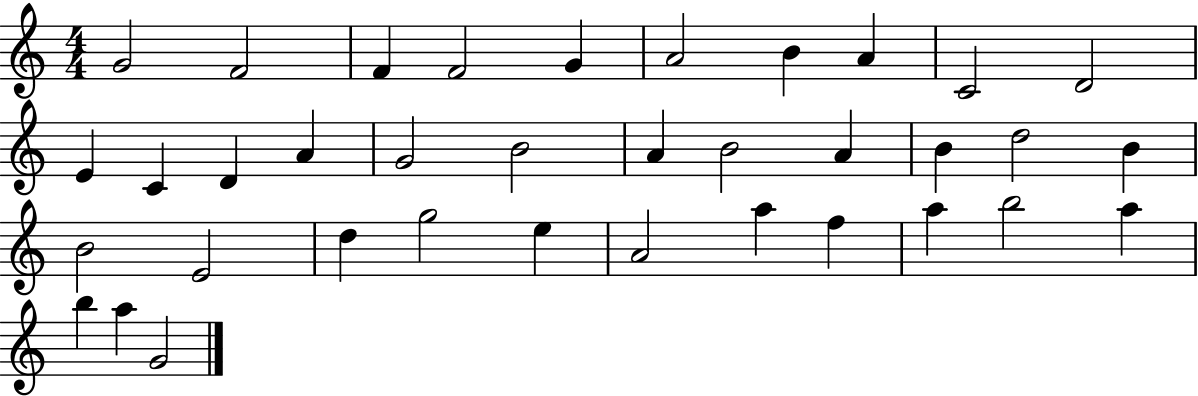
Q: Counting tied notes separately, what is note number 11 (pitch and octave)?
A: E4